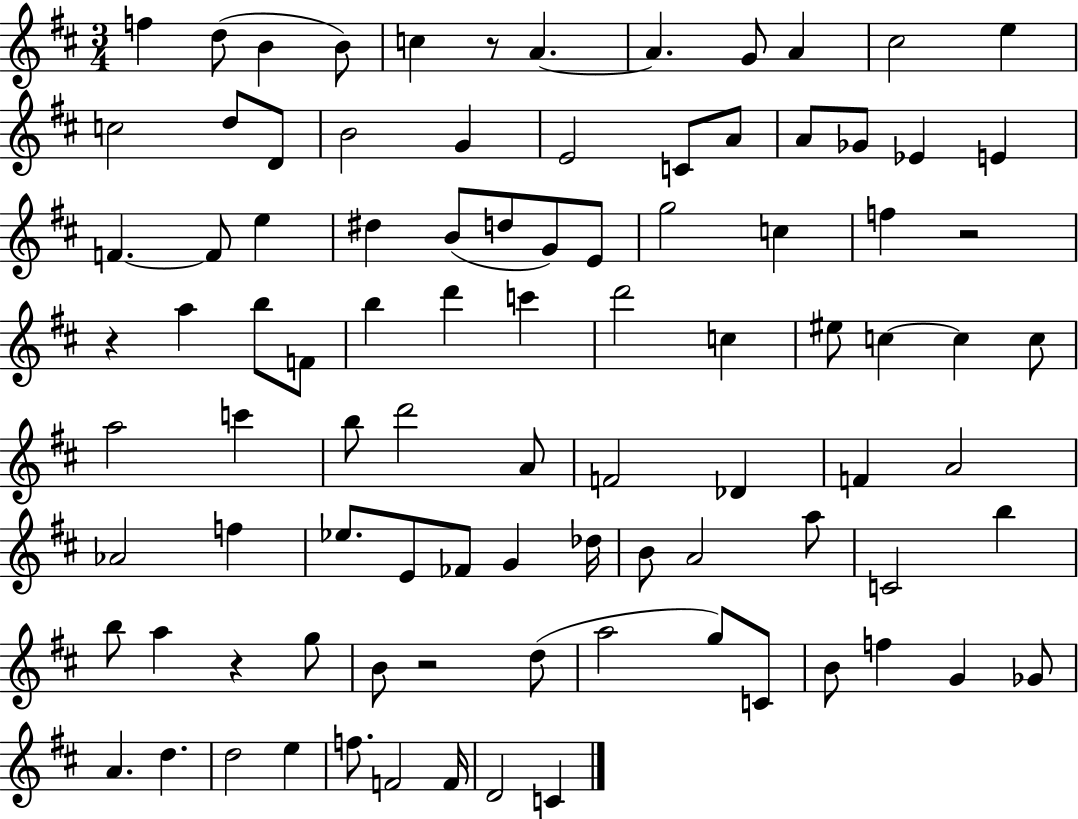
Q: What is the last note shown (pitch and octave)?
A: C4